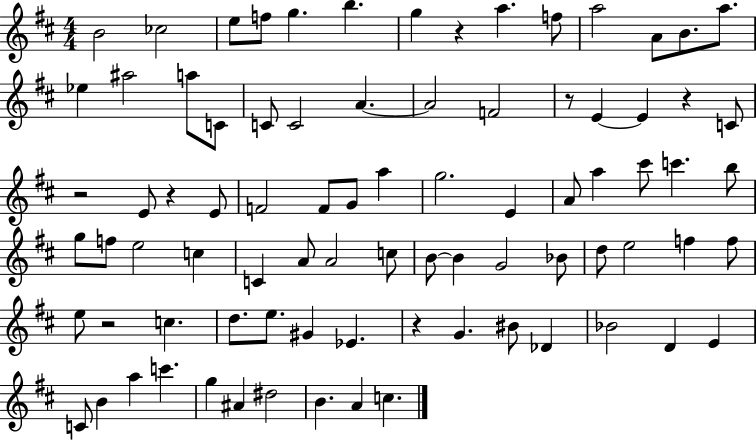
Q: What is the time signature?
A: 4/4